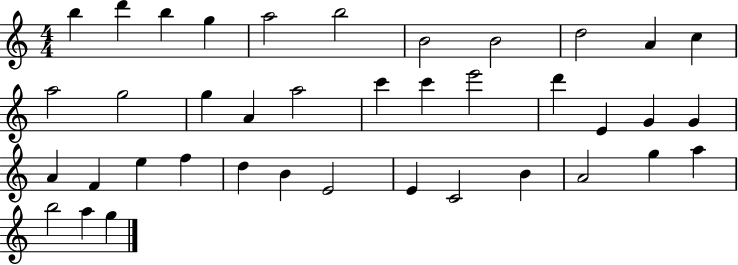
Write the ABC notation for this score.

X:1
T:
M:4/4
L:1/8
K:C
b2 d'2 b2 g2 | a4 b4 | B4 B4 | d4 A2 c2 |
a4 g4 | g2 A2 a4 | c'2 c'2 e'4 | d'2 E2 G2 G2 |
A2 F2 e2 f2 | d2 B2 E4 | E2 C4 B2 | A4 g2 a2 |
b4 a2 g2 |]